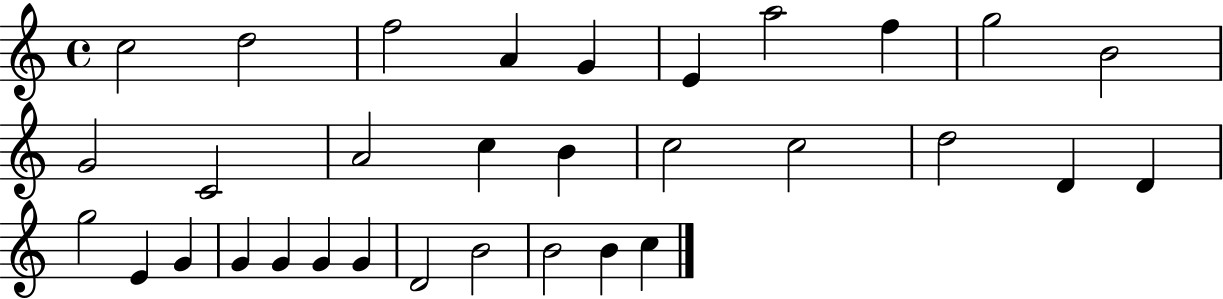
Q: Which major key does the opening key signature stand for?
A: C major